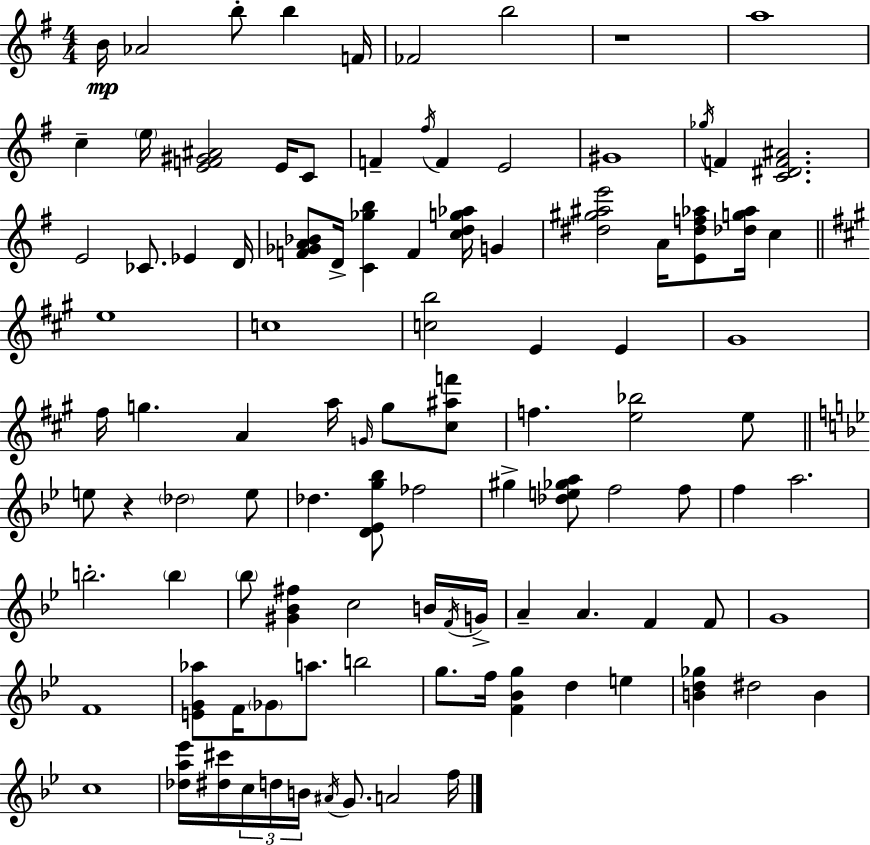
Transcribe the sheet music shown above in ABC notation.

X:1
T:
M:4/4
L:1/8
K:G
!mp!B/2 _A4 .b b2 =F/2 | _F4 b4 | z8 | a8 |
!tenuto!c2 e/2 [E=F^G^A]4 E/2 C | !tenuto!=F2 {/^f/2} =F2 E4 | ^G8 | {/_g/2} =F2 [C^D=F^A]6 |
E4 _C3/2 _E2 D/2 | [=F_GA_B] !accent!D/2 [C_g=b]2 =F2 [cd=g_a]/2 =G2 | [^d^g^ae']4 =A/2 [E^d=f_a] [_d=g_a]/2 c2 ||
K:A
e8 | =c8 | [=cb]4 E2 E2 | G8 |
f/2 =g3 A2 a/2 {=G/2} =g [c^a=f'] | =f3 [e_b]4 e ||
K:Gm
=e z2 _d4 =e | _d3 [=DEgb] _f4 | !accent!^g2 [_d=e_ga] f4 f | f2 a6 |
.=b6 =b2 | b [^GB^f]2 c4 =B/2 {/=F/2} !accent!=G/2 | !tenuto!A2 A3 F2 F | G8 |
F8 | [=EG_a] F/2 _G =a3/2 =b4 | g3/2 f/2 [FBg]2 d2 =e2 | [=Bd_g]2 ^d4 =B2 |
c8 | [_dae']/2 [^d^c']/2 (3=c/2 =d/2 =B/2 {/^A/2} G3/2 =A4 f/2 |]